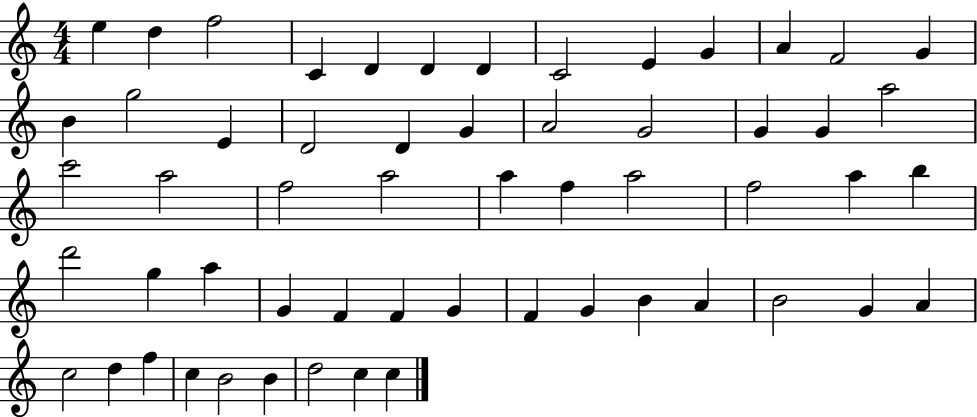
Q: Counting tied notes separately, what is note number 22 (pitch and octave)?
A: G4